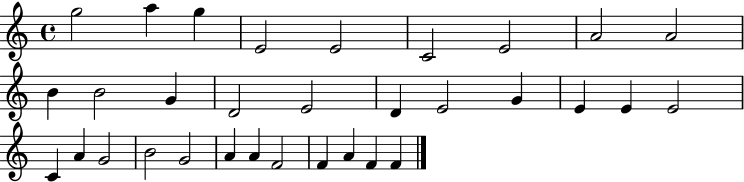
{
  \clef treble
  \time 4/4
  \defaultTimeSignature
  \key c \major
  g''2 a''4 g''4 | e'2 e'2 | c'2 e'2 | a'2 a'2 | \break b'4 b'2 g'4 | d'2 e'2 | d'4 e'2 g'4 | e'4 e'4 e'2 | \break c'4 a'4 g'2 | b'2 g'2 | a'4 a'4 f'2 | f'4 a'4 f'4 f'4 | \break \bar "|."
}